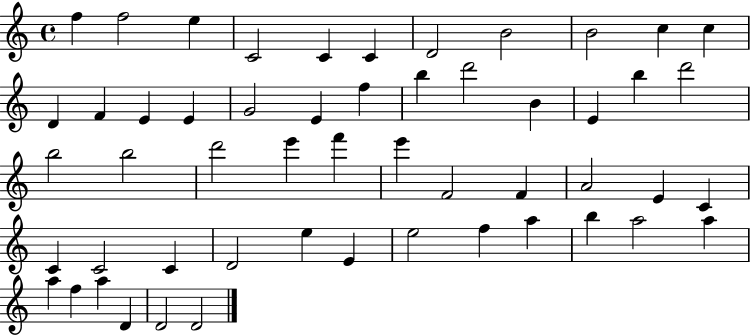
F5/q F5/h E5/q C4/h C4/q C4/q D4/h B4/h B4/h C5/q C5/q D4/q F4/q E4/q E4/q G4/h E4/q F5/q B5/q D6/h B4/q E4/q B5/q D6/h B5/h B5/h D6/h E6/q F6/q E6/q F4/h F4/q A4/h E4/q C4/q C4/q C4/h C4/q D4/h E5/q E4/q E5/h F5/q A5/q B5/q A5/h A5/q A5/q F5/q A5/q D4/q D4/h D4/h